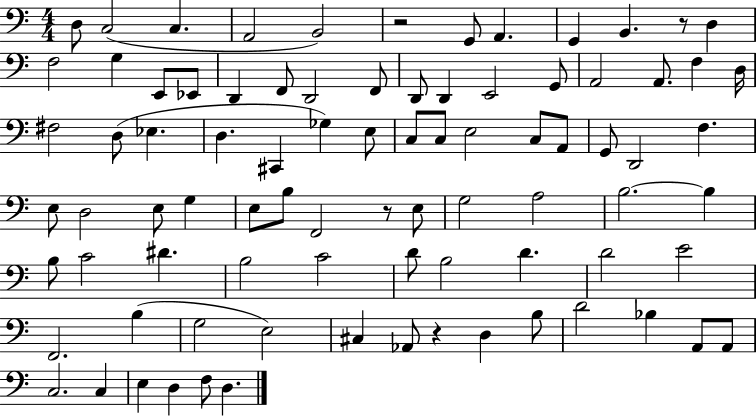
{
  \clef bass
  \numericTimeSignature
  \time 4/4
  \key c \major
  d8 c2( c4. | a,2 b,2) | r2 g,8 a,4. | g,4 b,4. r8 d4 | \break f2 g4 e,8 ees,8 | d,4 f,8 d,2 f,8 | d,8 d,4 e,2 g,8 | a,2 a,8. f4 d16 | \break fis2 d8( ees4. | d4. cis,4 ges4) e8 | c8 c8 e2 c8 a,8 | g,8 d,2 f4. | \break e8 d2 e8 g4 | e8 b8 f,2 r8 e8 | g2 a2 | b2.~ b4 | \break b8 c'2 dis'4. | b2 c'2 | d'8 b2 d'4. | d'2 e'2 | \break f,2. b4( | g2 e2) | cis4 aes,8 r4 d4 b8 | d'2 bes4 a,8 a,8 | \break c2. c4 | e4 d4 f8 d4. | \bar "|."
}